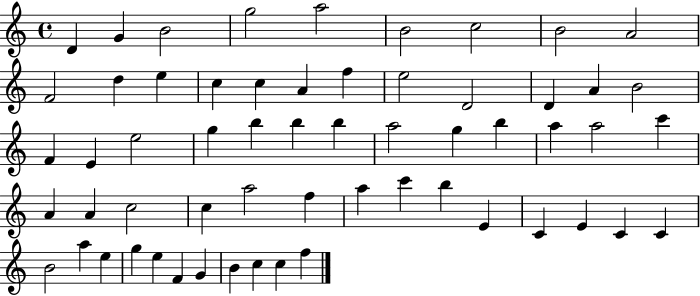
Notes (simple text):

D4/q G4/q B4/h G5/h A5/h B4/h C5/h B4/h A4/h F4/h D5/q E5/q C5/q C5/q A4/q F5/q E5/h D4/h D4/q A4/q B4/h F4/q E4/q E5/h G5/q B5/q B5/q B5/q A5/h G5/q B5/q A5/q A5/h C6/q A4/q A4/q C5/h C5/q A5/h F5/q A5/q C6/q B5/q E4/q C4/q E4/q C4/q C4/q B4/h A5/q E5/q G5/q E5/q F4/q G4/q B4/q C5/q C5/q F5/q